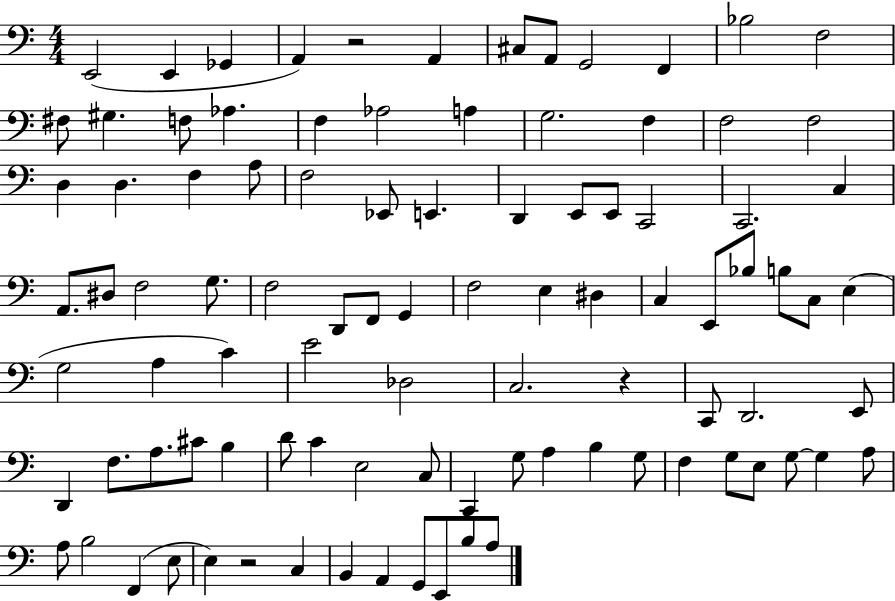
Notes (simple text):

E2/h E2/q Gb2/q A2/q R/h A2/q C#3/e A2/e G2/h F2/q Bb3/h F3/h F#3/e G#3/q. F3/e Ab3/q. F3/q Ab3/h A3/q G3/h. F3/q F3/h F3/h D3/q D3/q. F3/q A3/e F3/h Eb2/e E2/q. D2/q E2/e E2/e C2/h C2/h. C3/q A2/e. D#3/e F3/h G3/e. F3/h D2/e F2/e G2/q F3/h E3/q D#3/q C3/q E2/e Bb3/e B3/e C3/e E3/q G3/h A3/q C4/q E4/h Db3/h C3/h. R/q C2/e D2/h. E2/e D2/q F3/e. A3/e. C#4/e B3/q D4/e C4/q E3/h C3/e C2/q G3/e A3/q B3/q G3/e F3/q G3/e E3/e G3/e G3/q A3/e A3/e B3/h F2/q E3/e E3/q R/h C3/q B2/q A2/q G2/e E2/e B3/e A3/e